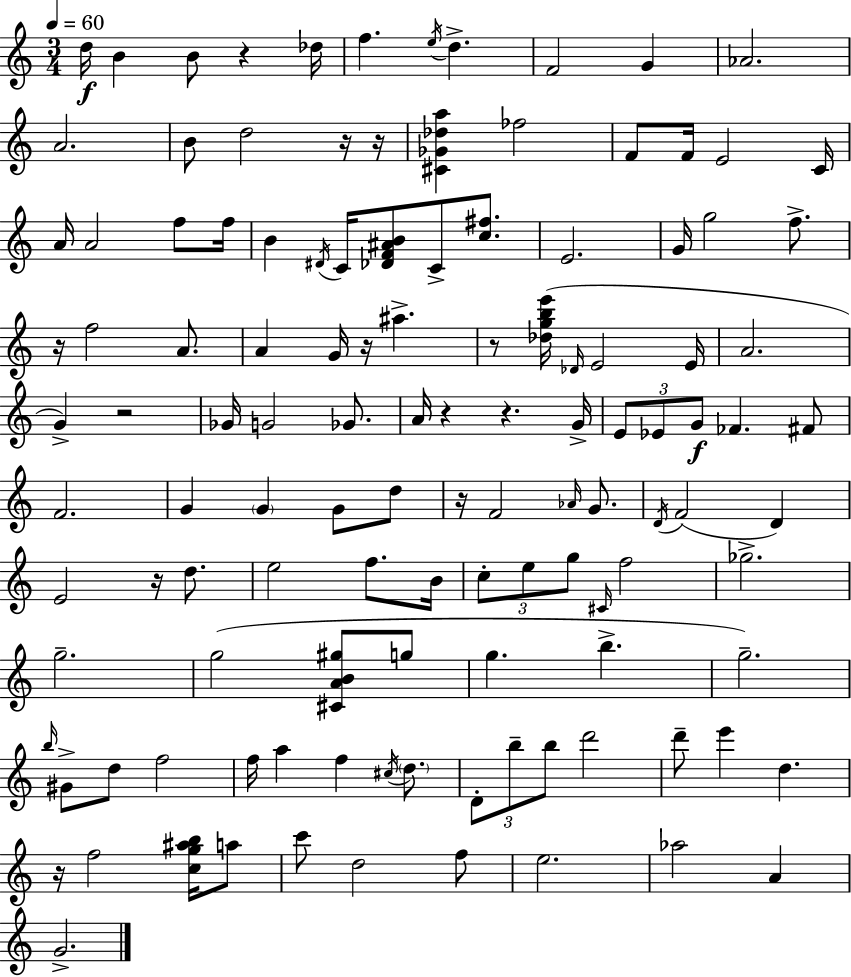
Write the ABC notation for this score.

X:1
T:
M:3/4
L:1/8
Q:1/4=60
K:Am
!f!d/2 B2 B z2 _d/2 | f3 {/e/2} !accent!d3 | F4 G2 | _A6 |
A6 | B d4 z/2 z/2 | [^C_G_da]2 _f4 | F F/2 E4 C/2 |
A/2 A4 f f/2 | B2 {/^D/2} C/2 [_DF^AB] !accent!C [c^f]3/2 | E6 | G/2 g4 !accent!f3/2 |
z/2 f4 A3/2 | A2 G/2 z/2 !accent!^a3 | z ([_dgbe']/2 {_D/2} E4 E/2 | A6 |
!accent!G2) z4 | _G/2 =G4 _G3/2 | A/2 z2 z3 !accent!G/2 | (3E _E !f!G _F3 ^F |
F6 | G2 G2 G d | z/2 F4 {_A/2} G3/2 | {/D/2} (F4 D2) |
E4 z/2 d3/2 | e4 f3/2 B/2 | (3.c e g {^C/2} f4 | !accent!_g6 |
!tenuto!g6 | (g4 [^CAB^g] =g | g3 !accent!b3 | !tenuto!g6) |
{b/2} !accent!^G d f4 | f/2 a2 f2 {/^c/2} d3/2 | (3.D !tenuto!b b d'4 | !tenuto!d' e'2 d3 |
z/2 f4 [cg^ab]/2 =a | c' d4 f | e6 | _a4 =A2 |
!accent!G6 |]